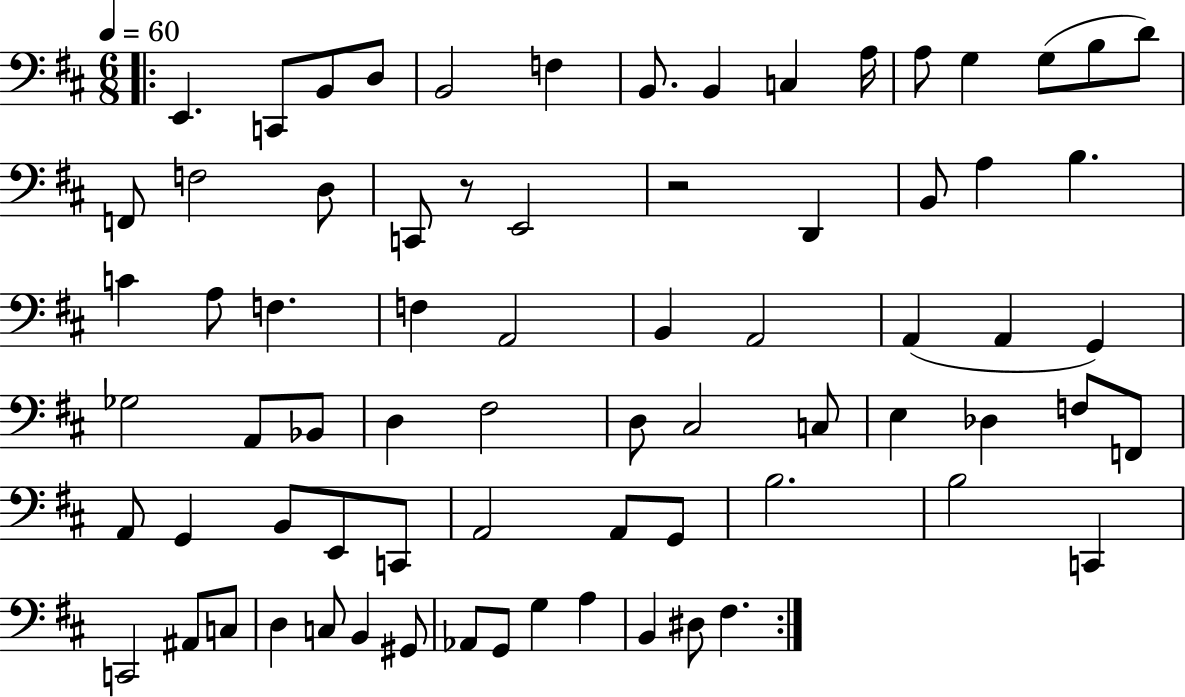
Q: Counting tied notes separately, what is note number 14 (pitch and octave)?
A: B3